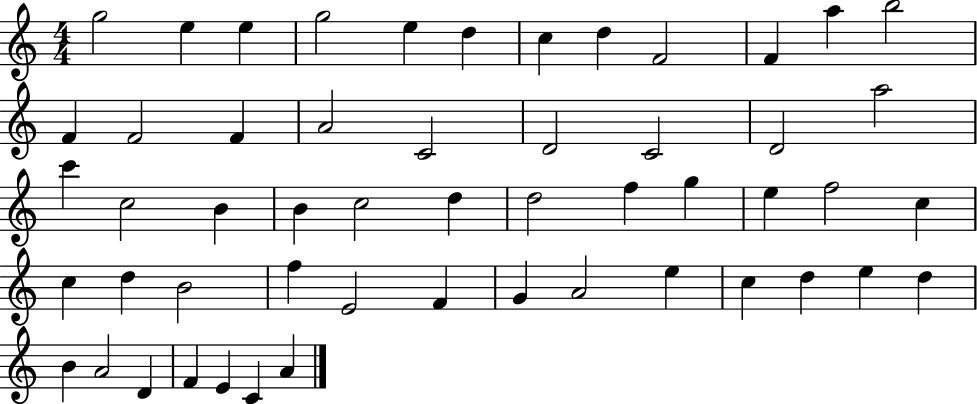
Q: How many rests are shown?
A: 0